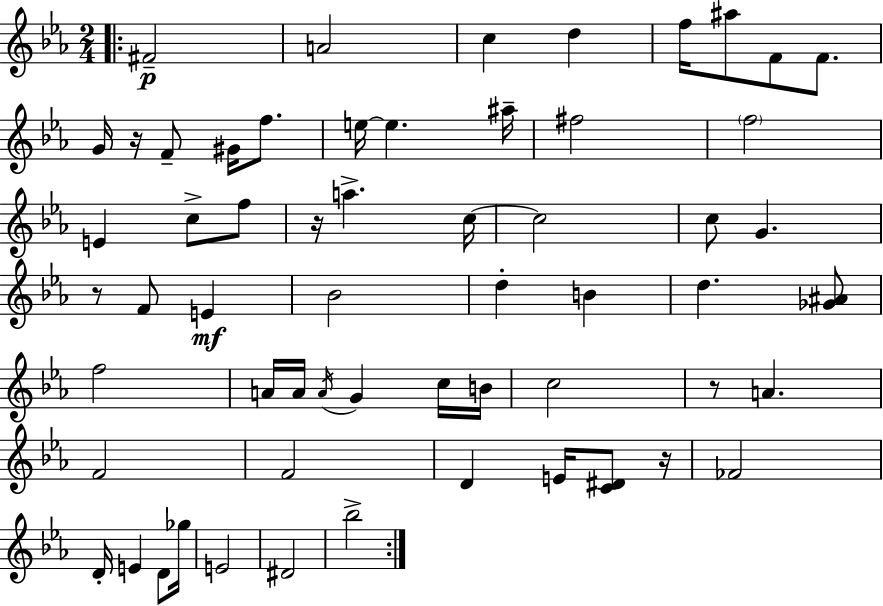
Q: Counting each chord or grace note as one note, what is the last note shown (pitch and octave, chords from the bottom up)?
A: Bb5